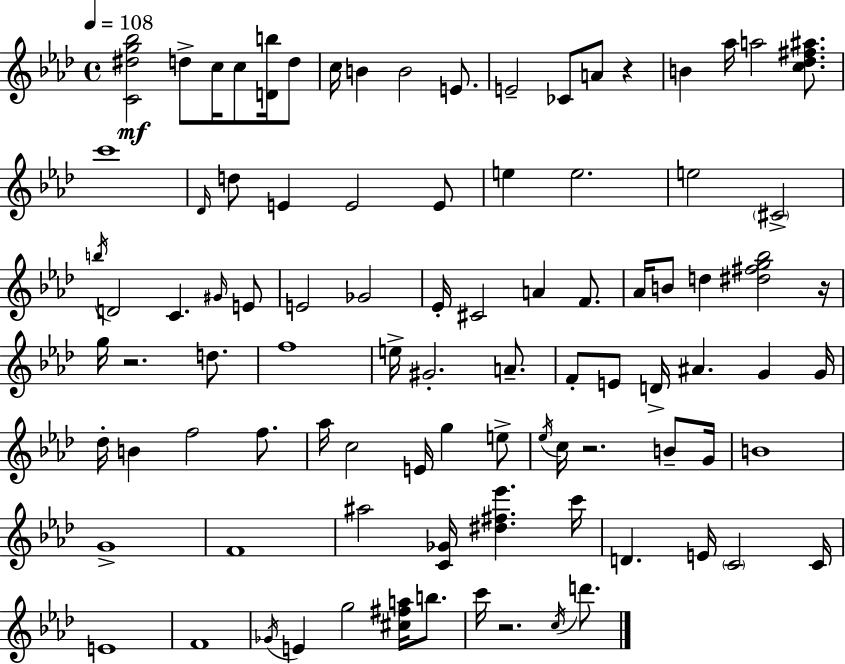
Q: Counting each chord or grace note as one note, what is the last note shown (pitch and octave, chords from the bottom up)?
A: D6